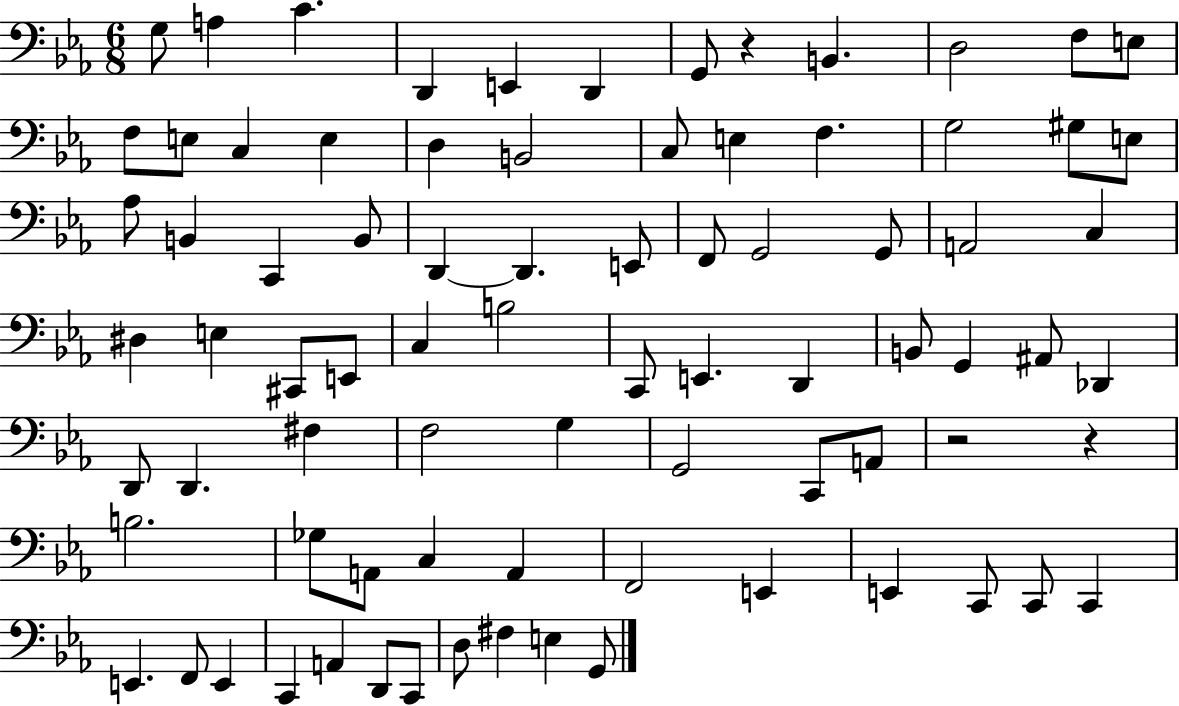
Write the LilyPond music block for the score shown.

{
  \clef bass
  \numericTimeSignature
  \time 6/8
  \key ees \major
  g8 a4 c'4. | d,4 e,4 d,4 | g,8 r4 b,4. | d2 f8 e8 | \break f8 e8 c4 e4 | d4 b,2 | c8 e4 f4. | g2 gis8 e8 | \break aes8 b,4 c,4 b,8 | d,4~ d,4. e,8 | f,8 g,2 g,8 | a,2 c4 | \break dis4 e4 cis,8 e,8 | c4 b2 | c,8 e,4. d,4 | b,8 g,4 ais,8 des,4 | \break d,8 d,4. fis4 | f2 g4 | g,2 c,8 a,8 | r2 r4 | \break b2. | ges8 a,8 c4 a,4 | f,2 e,4 | e,4 c,8 c,8 c,4 | \break e,4. f,8 e,4 | c,4 a,4 d,8 c,8 | d8 fis4 e4 g,8 | \bar "|."
}